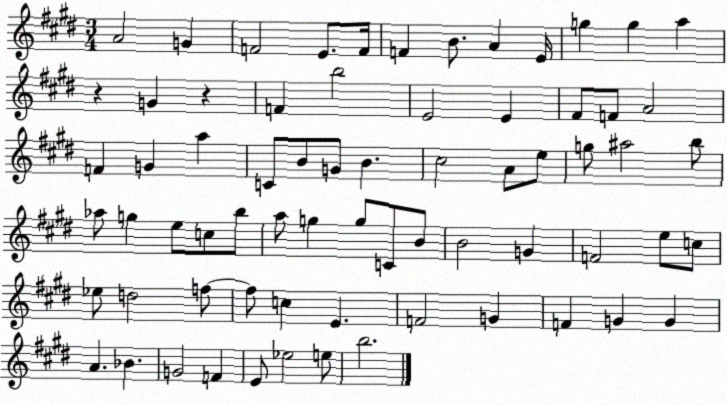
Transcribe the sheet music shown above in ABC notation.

X:1
T:
M:3/4
L:1/8
K:E
A4 =G2 | =F4 E3/2 =F/2 | =F2 B3/2 A2 E/2 | =g2 =g2 a2 |
z2 =G2 z2 | =F2 b4 | E4 E2 | F =F A4 |
=F2 =G2 a2 | =C B =G B3 | c4 A e | =g ^a4 b |
_a =g2 e =c b | a =g2 =g =C B | B4 =G2 | =F4 e =c |
_e =d4 =f- | =f =c2 E3 | =F4 =G2 | =F2 =G2 =G2 |
A3 _B3 | =G4 =F2 | E _e4 =e | b6 |]